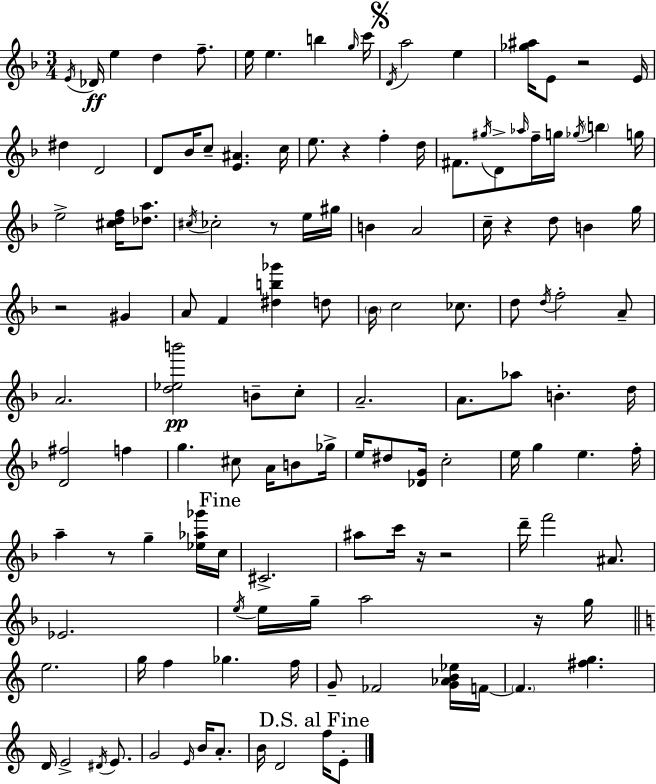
{
  \clef treble
  \numericTimeSignature
  \time 3/4
  \key f \major
  \acciaccatura { e'16 }\ff des'16 e''4 d''4 f''8.-- | e''16 e''4. b''4 \grace { g''16 } c'''16 | \mark \markup { \musicglyph "scripts.segno" } \acciaccatura { d'16 } a''2 e''4 | <ges'' ais''>16 e'8 r2 e'16 | \break dis''4 d'2 | d'8 bes'16 c''8-- <e' ais'>4. c''16 | e''8. r4 f''4-. d''16 | fis'8. \acciaccatura { gis''16 } d'8-> \grace { aes''16 } f''16-- g''16 \acciaccatura { ges''16 } \parenthesize b''4 g''16 | \break e''2-> <cis'' d'' f''>16 <des'' a''>8. | \acciaccatura { cis''16 } ces''2-. r8 e''16 gis''16 | b'4 a'2 | c''16-- r4 d''8 b'4 g''16 | \break r2 gis'4 | a'8 f'4 <dis'' b'' ges'''>4 d''8 | \parenthesize bes'16 c''2 ces''8. | d''8 \acciaccatura { d''16 } f''2-. a'8-- | \break a'2. | <d'' ees'' b'''>2\pp b'8-- c''8-. | a'2.-- | a'8. aes''8 b'4.-. d''16 | \break <d' fis''>2 f''4 | g''4. cis''8 a'16 b'8 ges''16-> | e''16 dis''8 <des' g'>16 c''2-. | e''16 g''4 e''4. f''16-. | \break a''4-- r8 g''4-- <ees'' aes'' ges'''>16 c''16 | \once \override Score.RehearsalMark.break-visibility = #begin-of-line-invisible \once \override Score.RehearsalMark.self-alignment-X = #RIGHT \mark "Fine" cis'2.-> | ais''8 c'''16 r16 r2 | d'''16-- f'''2 ais'8. | \break ees'2. | \acciaccatura { e''16 } e''16 g''16-- a''2 r16 g''16 | \bar "||" \break \key c \major e''2. | g''16 f''4 ges''4. f''16 | g'8-- fes'2 <g' aes' b' ees''>16 f'16~ | \parenthesize f'4. <fis'' g''>4. | \break d'16 e'2-> \acciaccatura { dis'16 } e'8. | g'2 \grace { e'16 } b'16 a'8.-. | b'16 d'2 f''16 e'8-. | \once \override Score.RehearsalMark.break-visibility = #begin-of-line-invisible \once \override Score.RehearsalMark.self-alignment-X = #RIGHT \mark "D.S. al Fine" \bar "|."
}